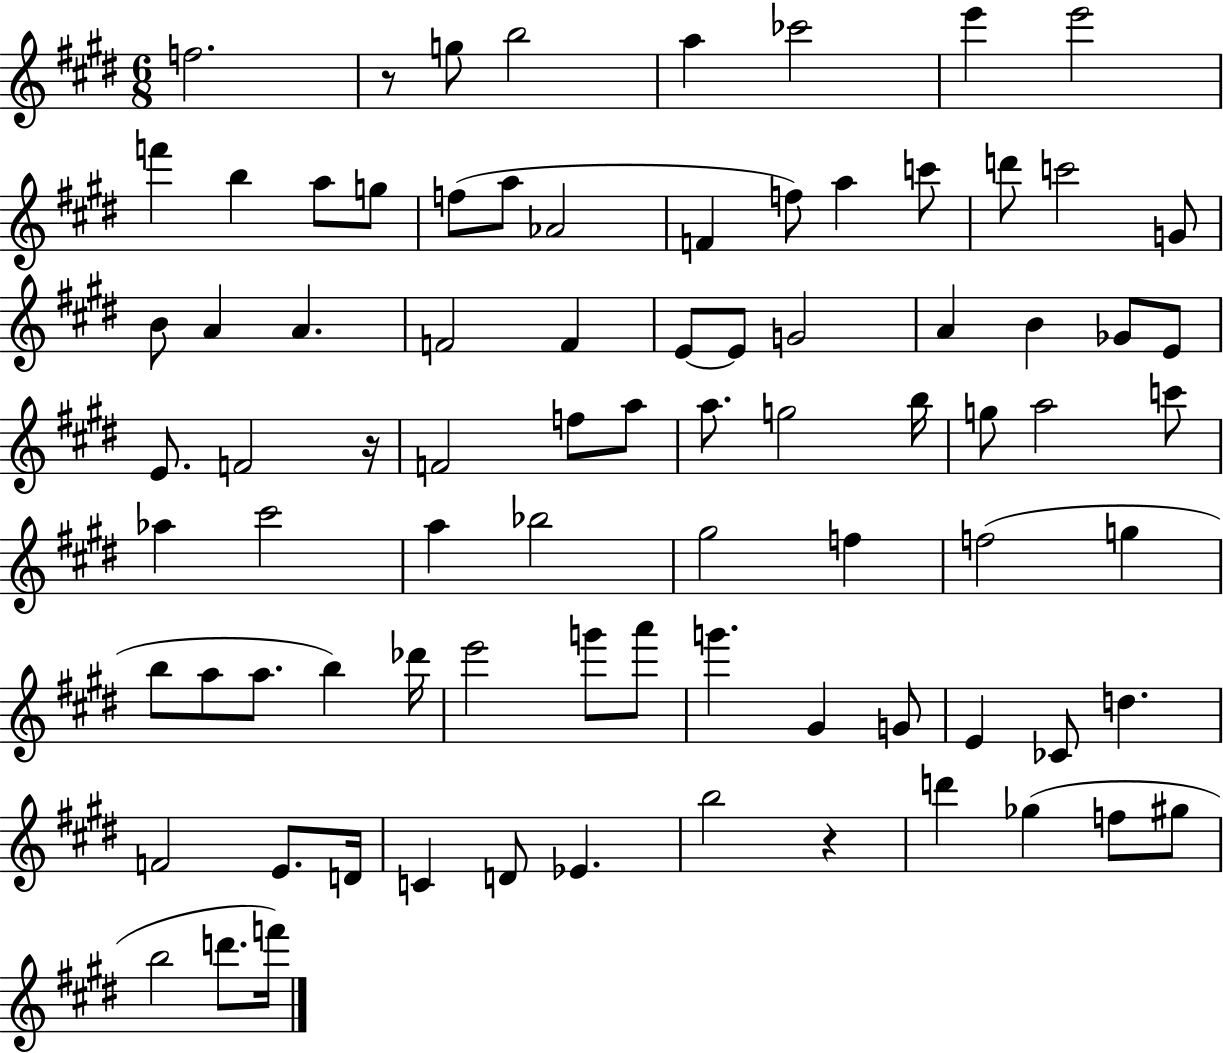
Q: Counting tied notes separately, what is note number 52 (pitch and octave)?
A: G5